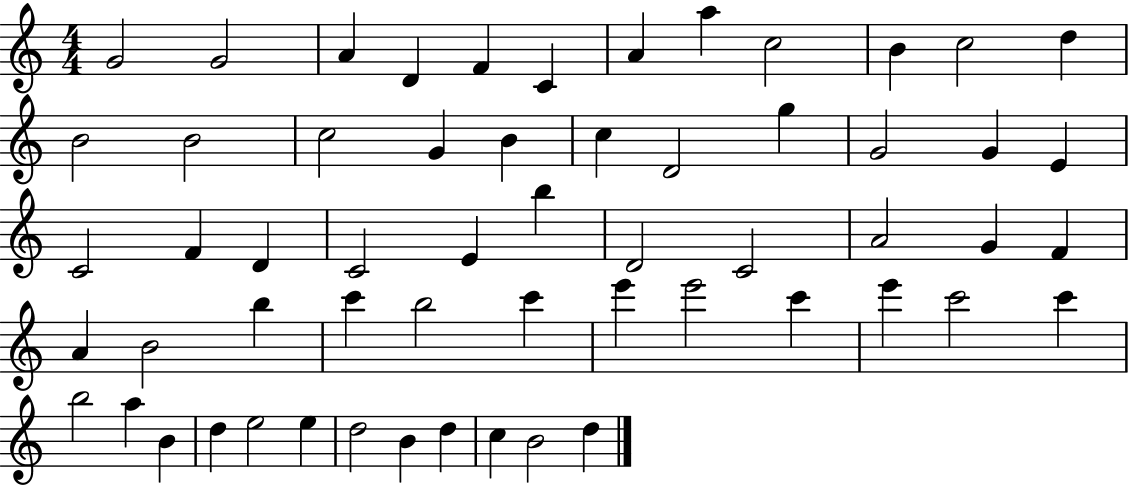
X:1
T:
M:4/4
L:1/8
K:C
G4 G4 | A2 D2 F2 C2 | A2 a2 c4 | B2 c4 d2 |
B4 B4 | c4 G2 B2 | c2 D4 g2 | G4 G2 E2 |
C4 F2 D2 | C4 E2 b2 | D4 C4 | A4 G2 F2 |
A2 B4 b2 | c'2 b4 c'2 | e'2 e'4 c'2 | e'2 c'4 c'2 |
b4 a2 B2 | d2 e4 e2 | d4 B2 d2 | c2 B4 d2 |]